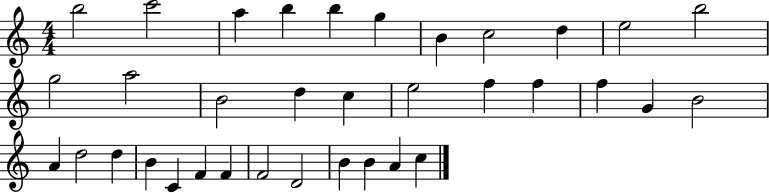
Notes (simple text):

B5/h C6/h A5/q B5/q B5/q G5/q B4/q C5/h D5/q E5/h B5/h G5/h A5/h B4/h D5/q C5/q E5/h F5/q F5/q F5/q G4/q B4/h A4/q D5/h D5/q B4/q C4/q F4/q F4/q F4/h D4/h B4/q B4/q A4/q C5/q